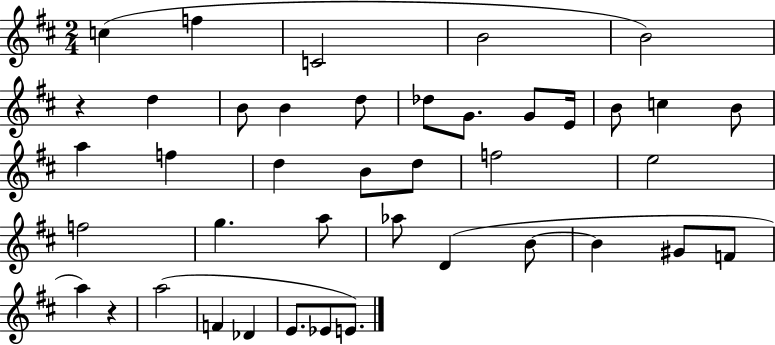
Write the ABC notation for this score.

X:1
T:
M:2/4
L:1/8
K:D
(=c2 =f2 | =C4 | B4 | B4) |
z2 d2 | B B2 d | _d G3/2 G E/2 | B =c2 B |
a2 =f2 | d2 B d | =f4 | e4 |
=f4 | g3 a | _a (D2 B- | B2 ^G =F |
a2) z2 | (a4 | =F2 _D2 | E3/2 _E =E3/2) |]